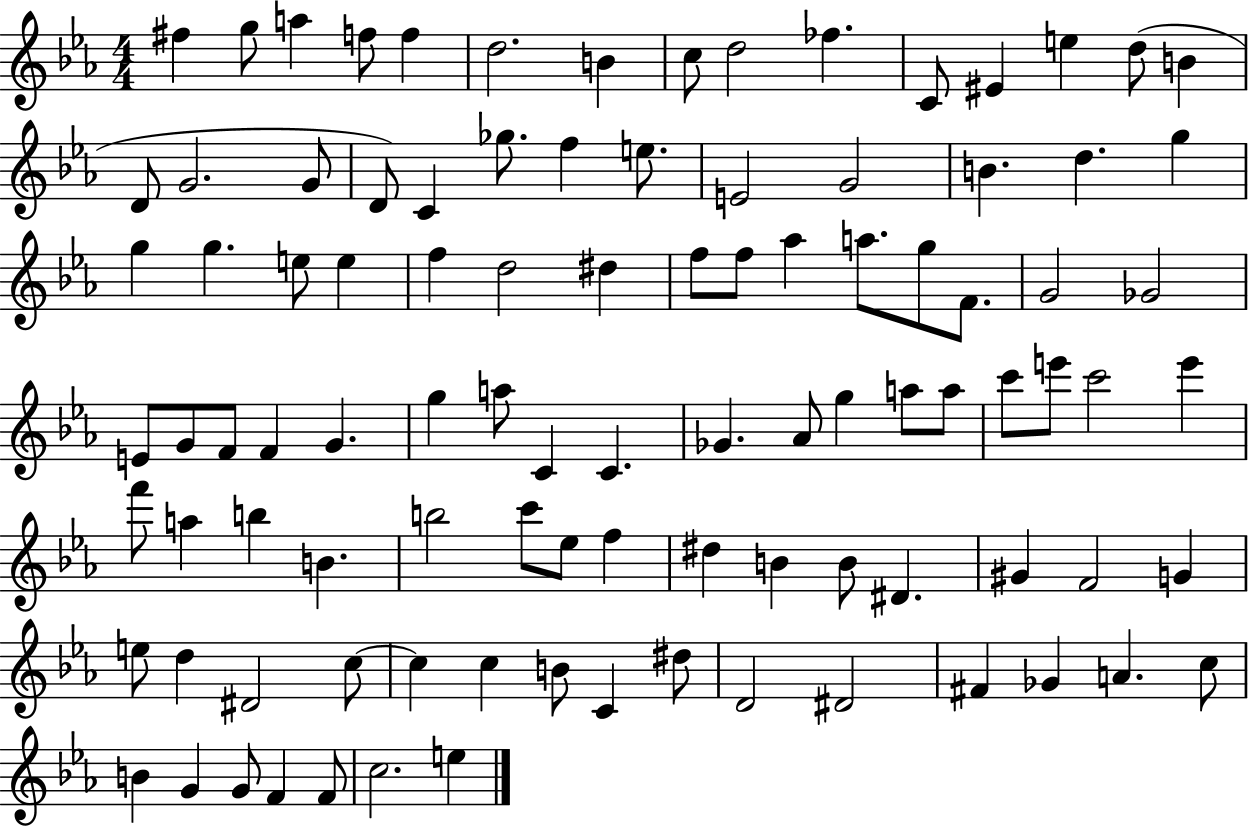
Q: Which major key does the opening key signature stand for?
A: Eb major